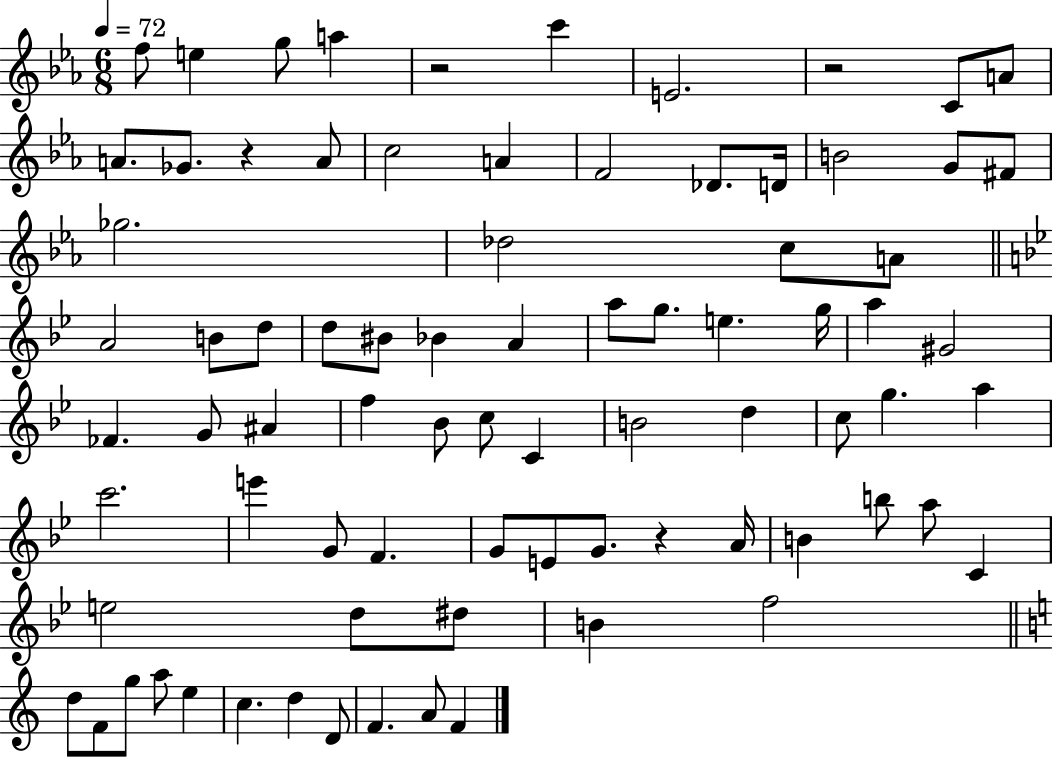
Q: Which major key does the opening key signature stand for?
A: Eb major